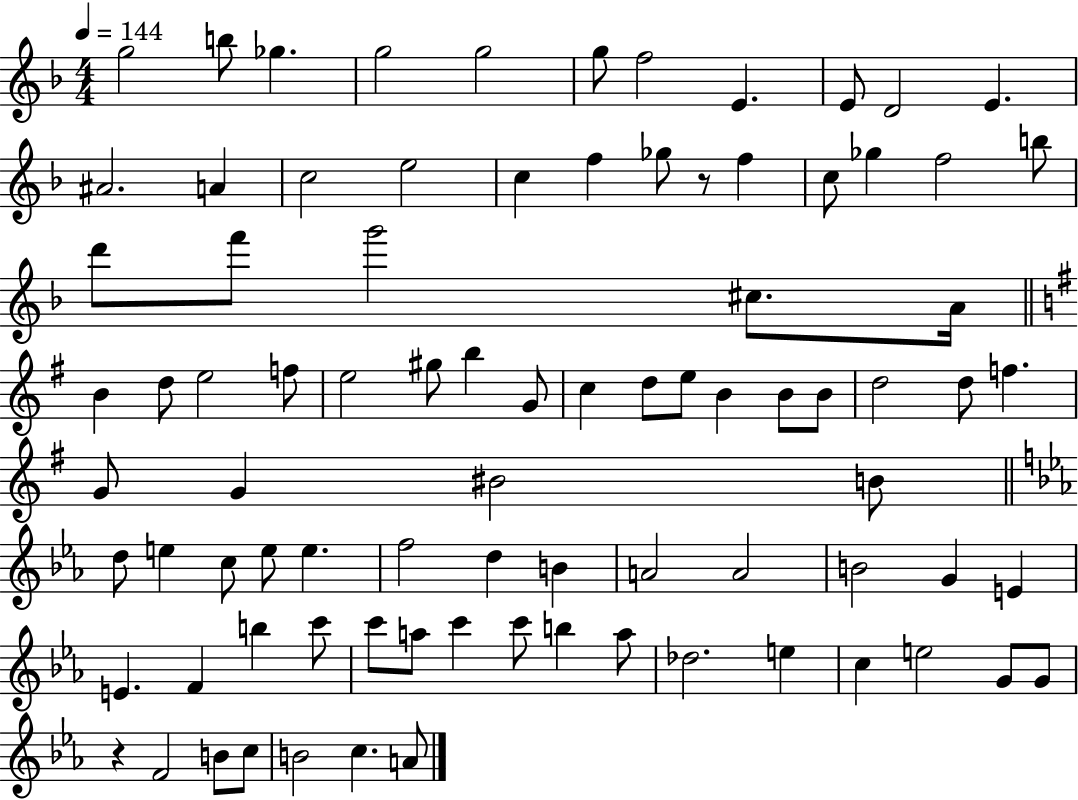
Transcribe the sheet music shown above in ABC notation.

X:1
T:
M:4/4
L:1/8
Q:1/4=144
K:F
g4 =b _g3 | g4 g4 | g f4 E3 | E D4 E3 |
^A6 =A2 | c4 e4 | c2 f2 _g z f2 | c _g2 f4 =b |
d' f' g'4 ^c3/2 A/2 ||
K:Em
B2 d e4 =f | e4 ^g b2 =G | c2 d e B2 B B | d4 d =f3 |
G G2 ^B4 =B ||
K:Cm
d =e2 c =e =e3 | f4 d2 =B2 | =A4 =A4 | =B4 G2 =E2 |
=E3 F2 =b2 c' | c' =a c'2 c' =b2 =a | _d6 =e2 | c2 =e4 G G |
z2 F4 =B c | =B4 c3 =A |]